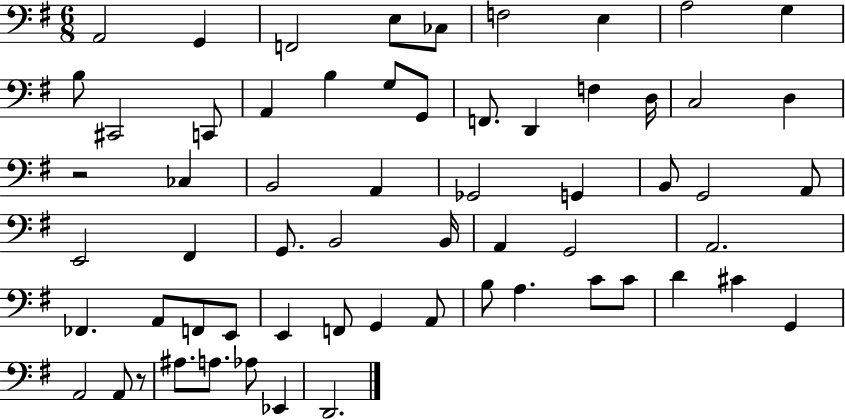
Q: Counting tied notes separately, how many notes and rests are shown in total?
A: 62